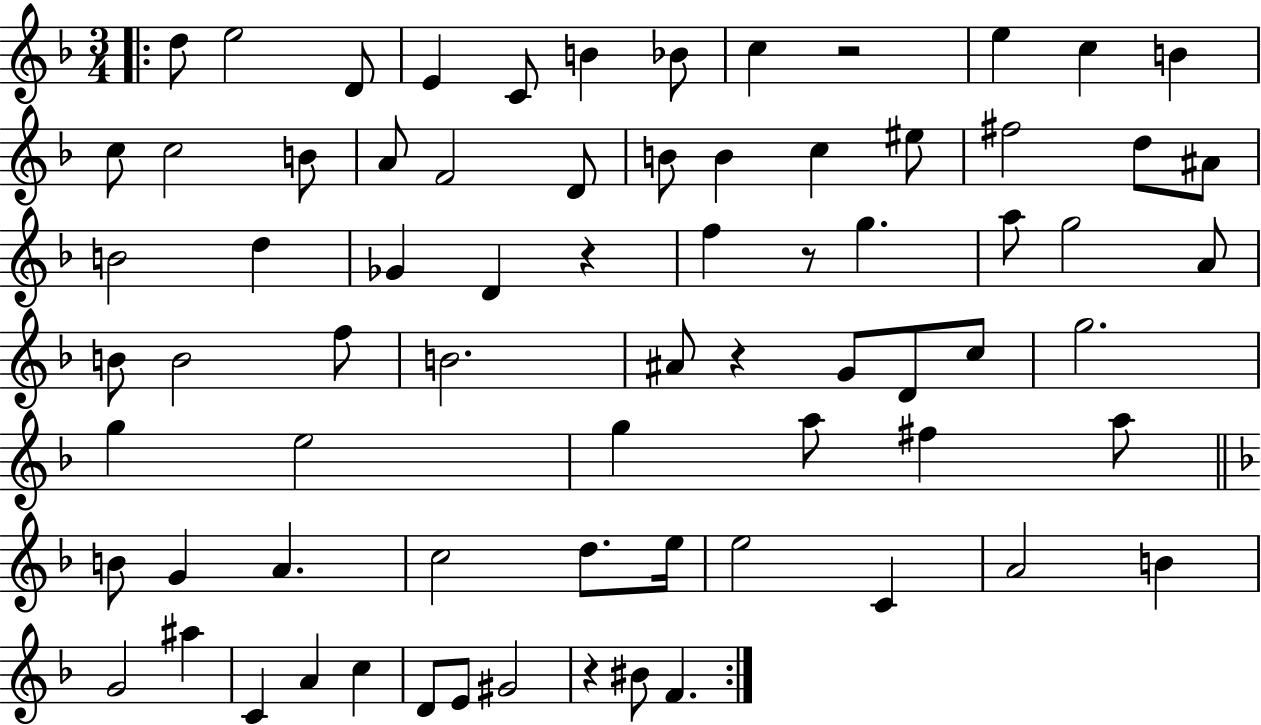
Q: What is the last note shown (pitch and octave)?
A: F4